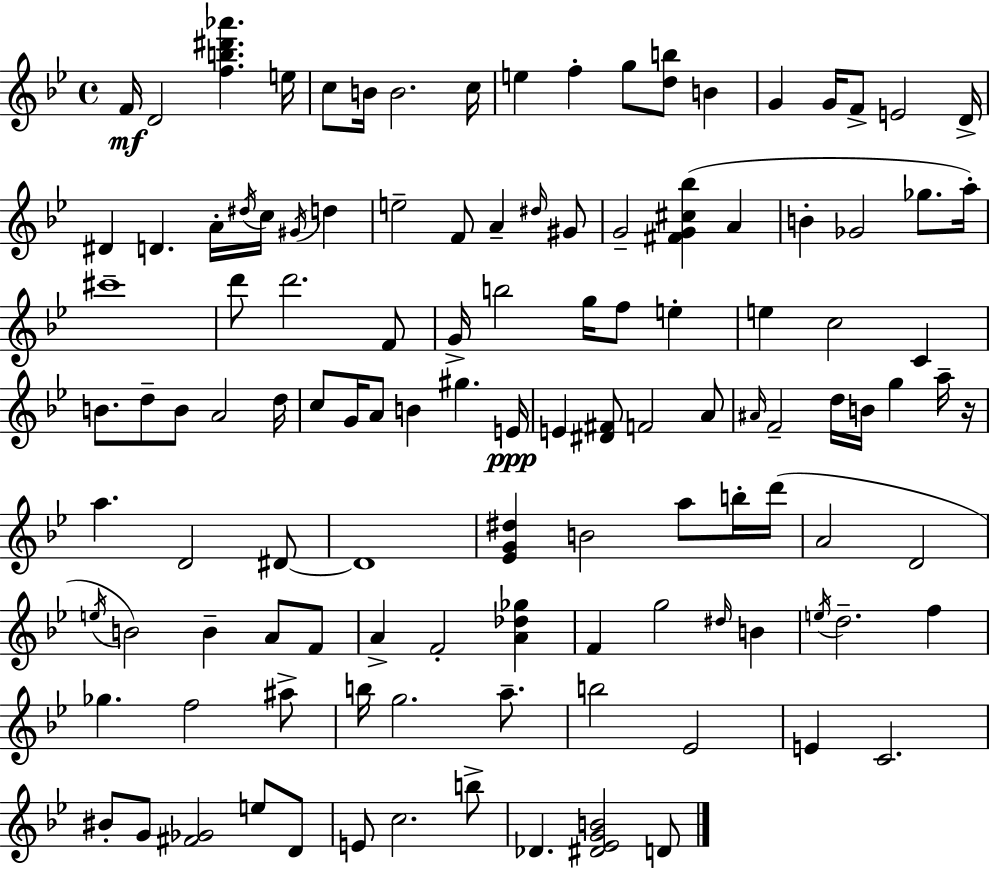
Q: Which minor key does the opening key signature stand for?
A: G minor